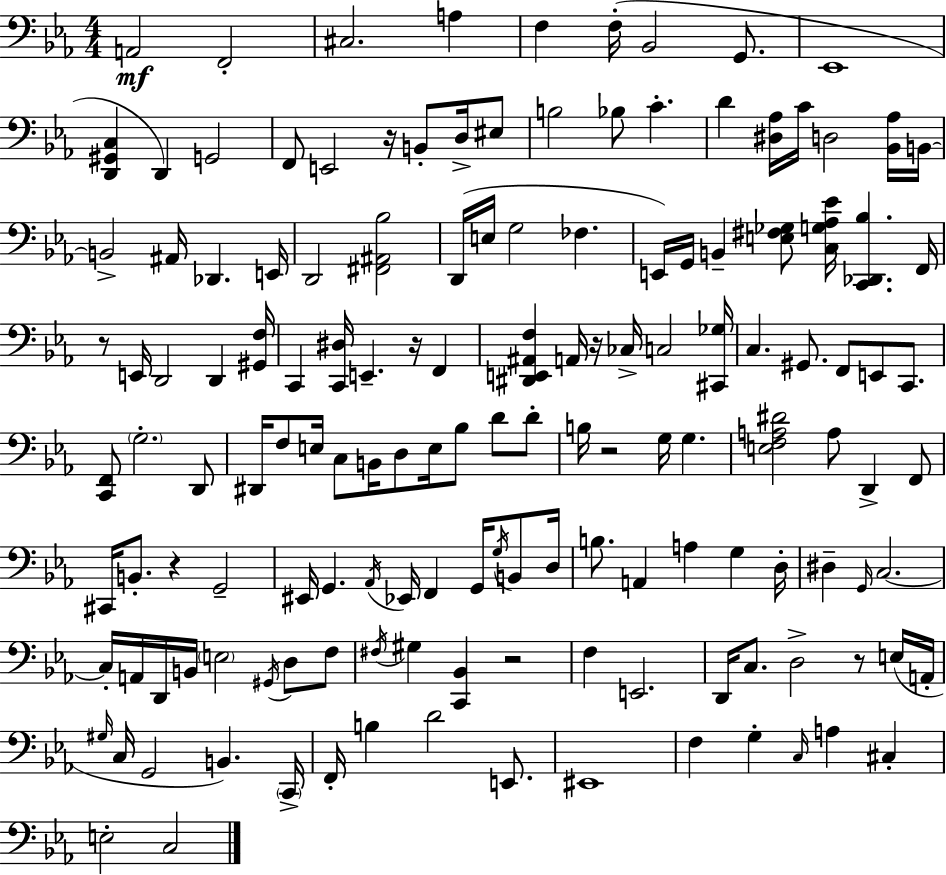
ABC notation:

X:1
T:
M:4/4
L:1/8
K:Eb clef=bass
!mf!=A,,4 .F,,4 | ^C,6 =A,2 | F,2 (.F,/2 B,,4 G,,3/2 | E,,8 |
[D,,^G,,C,]2 D,,2) =G,,4 | F,, =E,,4 z/2 .=B,, !accent!D,/2 ^E, | =B,4 _B, .C3 | D2 [^D,A,]/2 C/2 =D,4 [B,,A,]/2 =B,,/2- |
!accent!=B,,4 ^A,,/2 _D,,3 =E,,/2 | D,,4 [^F,,^A,,B,]4 | (D,,/2 =E,/2 G,4 _F,3 | =E,,/2) G,,/2 !tenuto!=B,,2 [=E,^F,_G,] [C,=G,A,_E]/2 [C,,_D,,_B,]3 =F,,/2 |
z =E,,/2 D,,4 D,,2 [^G,,F,]/2 | C,,2 [C,,^D,]/2 !tenuto!=E,,3 z/2 F,,2 | [^D,,=E,,^A,,F,]2 =A,,/2 z/2 !accent!_C,/2 =C,4 [^C,,_G,]/2 | C,3 ^G,,3/2 F,, =E,, C,,3/2 |
[C,,F,,] .G,6 D,, | ^D,,/2 F, =E,/2 C, =B,,/2 =D, =E,/2 _B, =D .=D | =B,/2 z4 G,/2 G,3 | [=E,F,=A,^D]4 =A, !accent!=D,,2 F,, |
^C,,/2 .=B,,3/2 z2 !tenuto!G,,4 | ^E,,/2 G,,3 {/A,,/2} _E,,/2 F,,2 G,,/2 {/G,/2} =B,, D,/2 | =B,3/2 =A,,2 =A,2 G,2 .D,/2 | !tenuto!^D,2 {G,,/2} C,6- |
.C,/2 =A,,/2 D,,/2 =B,,/2 =E,4 {/^G,,/2} D, F, | {/^F,/2} ^G,2 [C,,B,,]2 z4 | F,2 =E,,6 | D,,/2 C,3/2 !accent!D,4 z (=E,/2 .=A,,/2 |
{^G,/2} C,/2 =G,,4 =B,,3) !accent!C,,/2 | .F,,/2 =B,2 D4 =E,,3/2 | ^E,,8 | F,2 .G,2 {C,/2} =A,2 .^C,2 |
.=E,4 C,4 |]